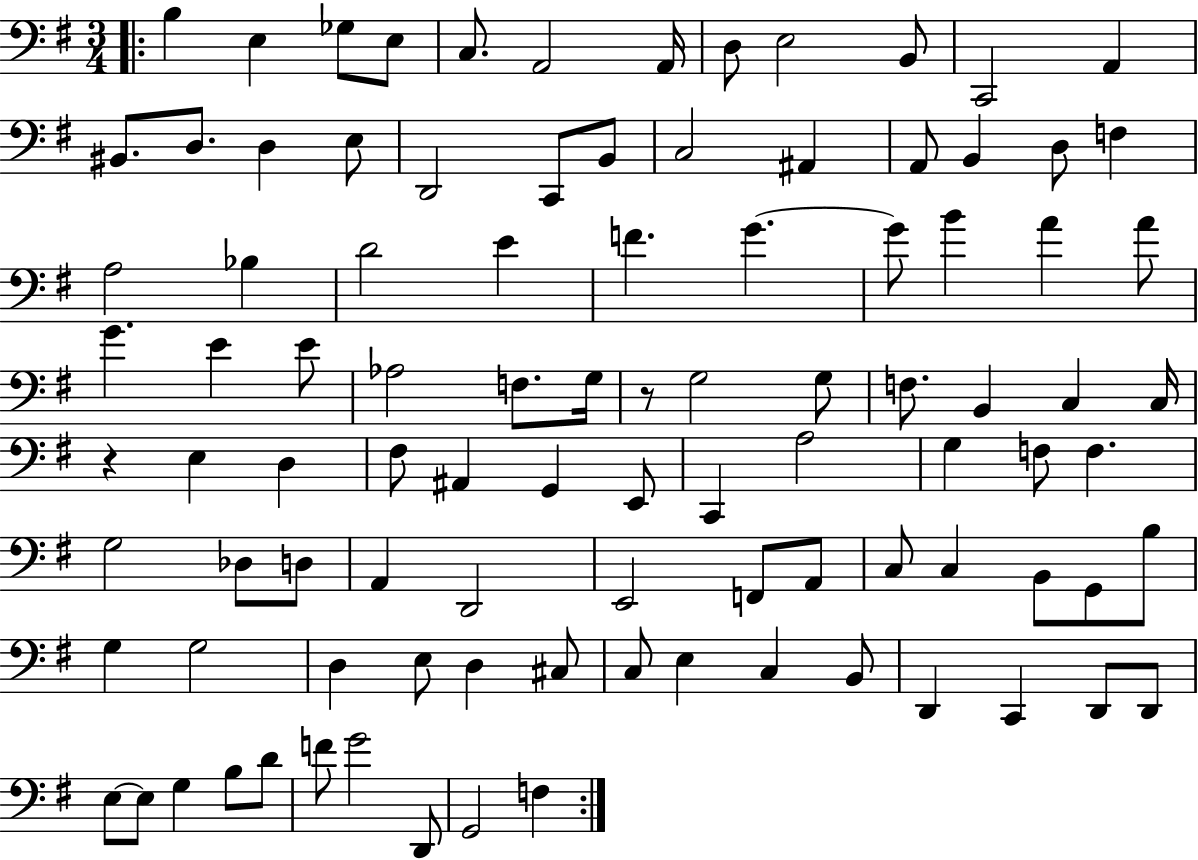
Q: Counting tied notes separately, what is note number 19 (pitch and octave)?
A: B2